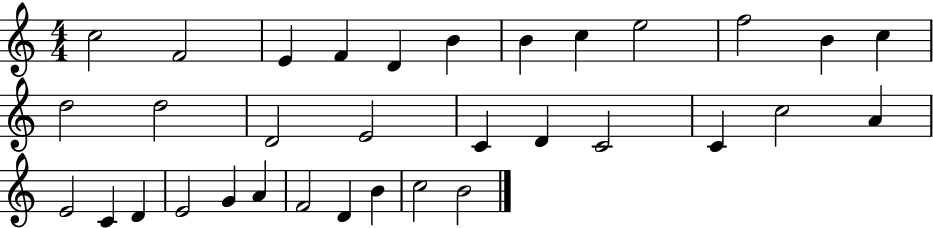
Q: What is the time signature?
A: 4/4